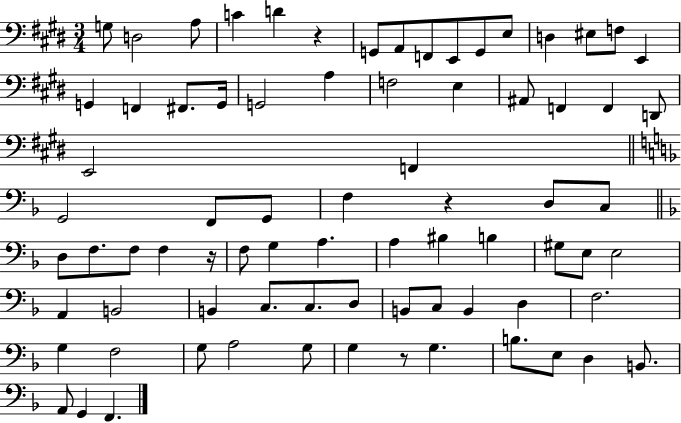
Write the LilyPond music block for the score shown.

{
  \clef bass
  \numericTimeSignature
  \time 3/4
  \key e \major
  g8 d2 a8 | c'4 d'4 r4 | g,8 a,8 f,8 e,8 g,8 e8 | d4 eis8 f8 e,4 | \break g,4 f,4 fis,8. g,16 | g,2 a4 | f2 e4 | ais,8 f,4 f,4 d,8 | \break e,2 f,4 | \bar "||" \break \key f \major g,2 f,8 g,8 | f4 r4 d8 c8 | \bar "||" \break \key f \major d8 f8. f8 f4 r16 | f8 g4 a4. | a4 bis4 b4 | gis8 e8 e2 | \break a,4 b,2 | b,4 c8. c8. d8 | b,8 c8 b,4 d4 | f2. | \break g4 f2 | g8 a2 g8 | g4 r8 g4. | b8. e8 d4 b,8. | \break a,8 g,4 f,4. | \bar "|."
}